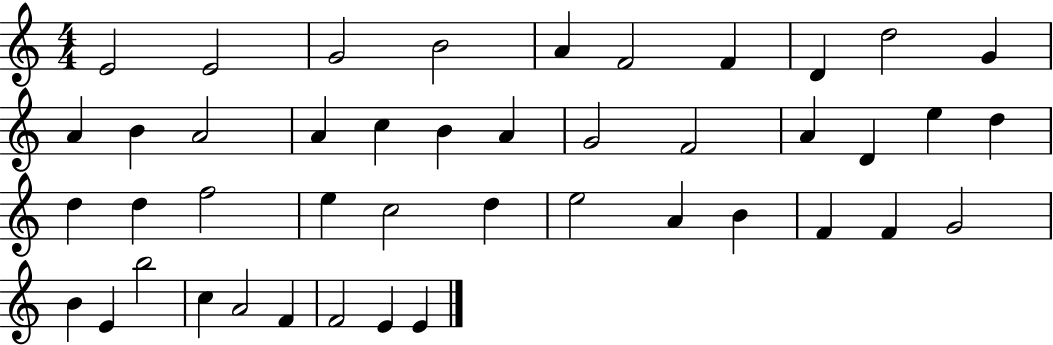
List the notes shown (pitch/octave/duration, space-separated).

E4/h E4/h G4/h B4/h A4/q F4/h F4/q D4/q D5/h G4/q A4/q B4/q A4/h A4/q C5/q B4/q A4/q G4/h F4/h A4/q D4/q E5/q D5/q D5/q D5/q F5/h E5/q C5/h D5/q E5/h A4/q B4/q F4/q F4/q G4/h B4/q E4/q B5/h C5/q A4/h F4/q F4/h E4/q E4/q